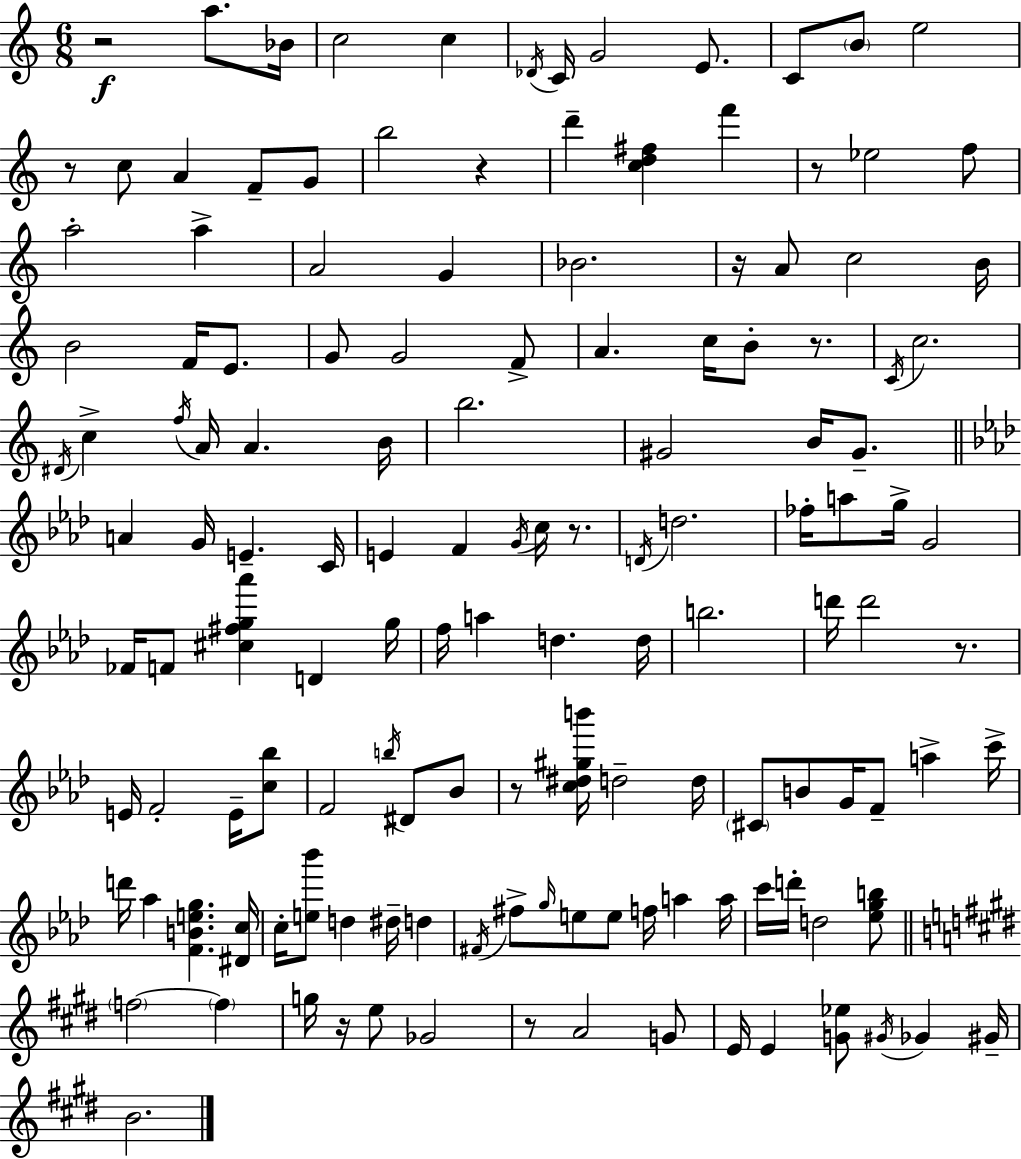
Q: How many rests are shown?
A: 11